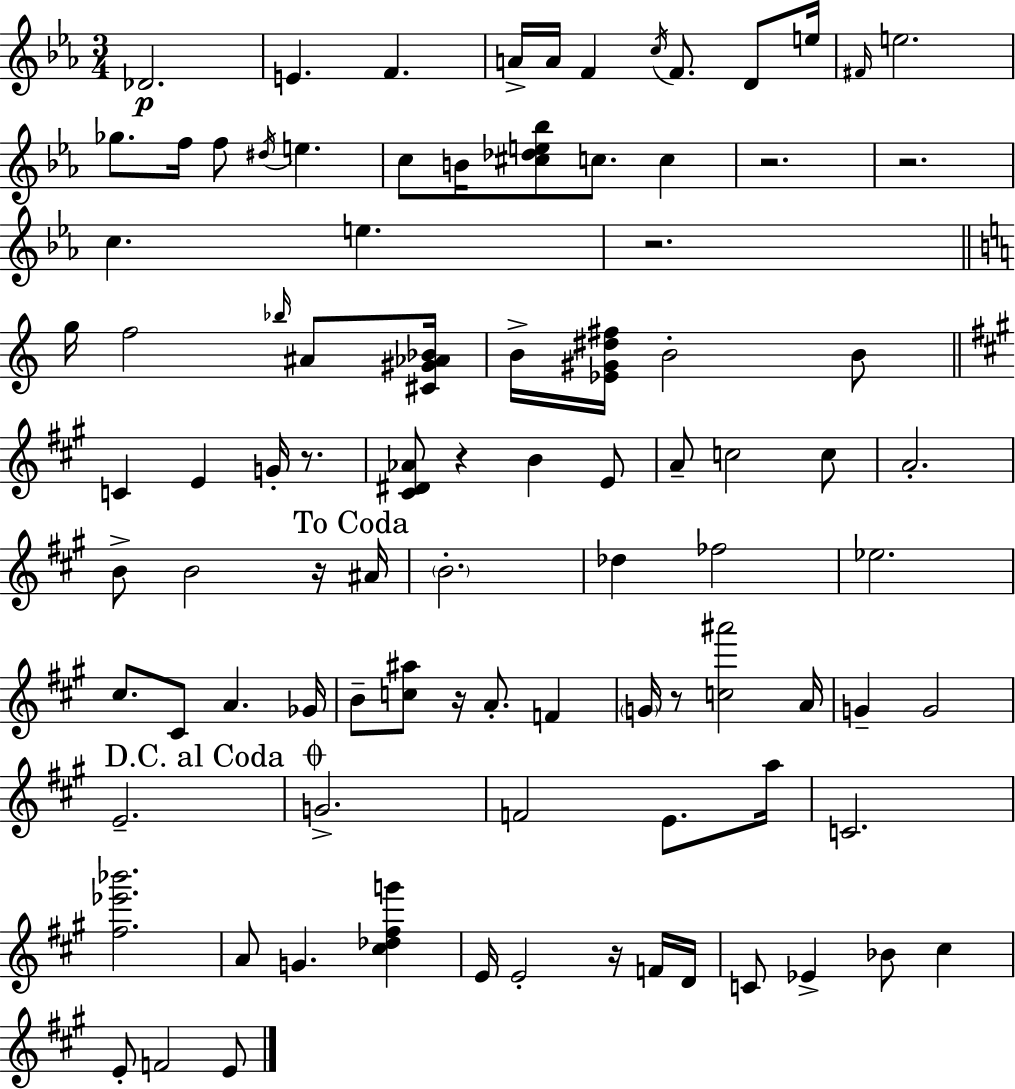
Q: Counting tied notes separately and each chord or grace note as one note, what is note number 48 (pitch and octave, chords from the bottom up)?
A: Db5